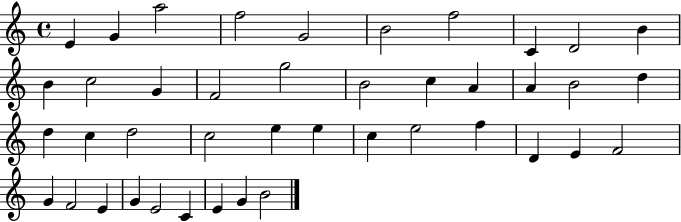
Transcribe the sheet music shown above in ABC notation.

X:1
T:
M:C
L:1/8
K:C
E2 G2 a4 | f4 G4 | B4 f4 | C2 D4 B2 |
B2 c4 G2 | F4 g4 | B4 c2 A2 | A2 B4 d2 |
d2 c2 d4 | c4 e2 e2 | c2 e4 f2 | D2 E2 F4 |
G2 F4 E2 | G2 E4 C2 | E2 G2 B4 |]